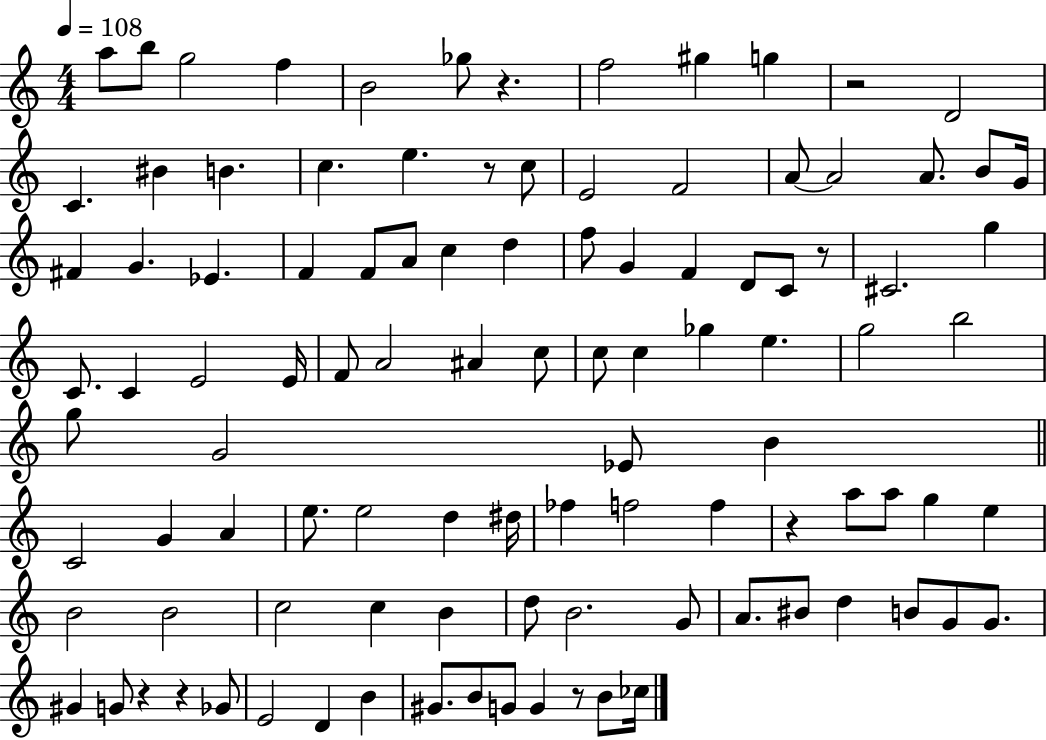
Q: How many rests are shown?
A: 8